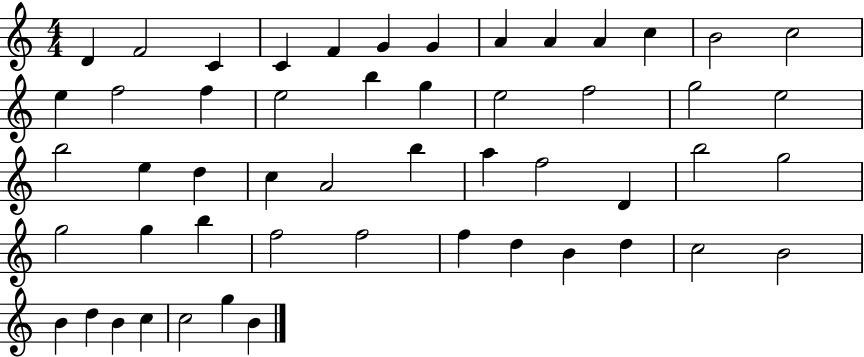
X:1
T:
M:4/4
L:1/8
K:C
D2 F4 C2 | C2 F2 G2 G2 | A2 A2 A2 c2 | B4 c4 |
e2 f4 f2 | e4 b2 g2 | e4 f4 | g4 e4 |
b4 e2 d2 | c2 A4 b2 | a2 f4 D2 | b4 g4 |
g4 g2 b2 | f4 f4 | f2 d2 B2 d2 | c4 B4 |
B2 d2 B2 c2 | c4 g2 B2 |]